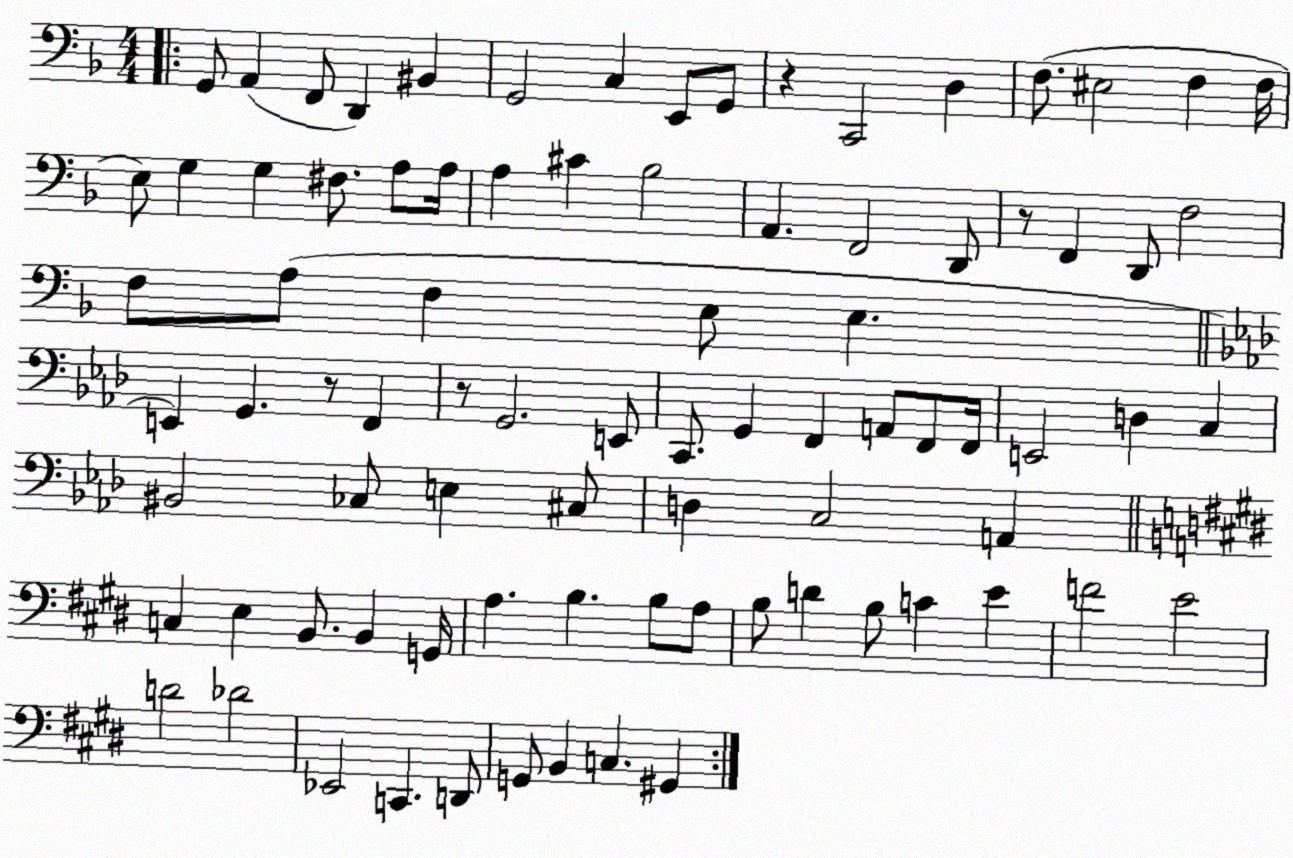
X:1
T:
M:4/4
L:1/8
K:F clef=bass
|: G,, (A,,2 F,, D,,2) ^B,,2 | G,,4 C,2 E,, G,, | z2 C,,4 D,2 | (F,3/2 ^E,4 F,2 F,/2 |
E,) G,2 G,2 ^F,3/2 A, A,/2 | A,2 ^C2 B,4 | A,,3 F,,4 D,, | z F,,2 D,, F,4 |
F, (A, F,2 E, E,3 ||
K:Ab clef=bass
=E,,2) G,,3 z F,,2 | z G,,6 =E,, | C,,3/2 G,,2 F,,2 =A,, F,, F,,/2 | =E,,4 =D,2 C,2 |
^B,,4 _C, =E,2 ^C, | =D,2 C,4 =A,,2 ||
K:E clef=bass
=C,2 E,2 B,,3/2 B,,2 =G,,/2 | A,3 B,3 B, A, | B, =D2 B, =C2 E2 | =F4 E4 |
=D4 _D4 | _E,,4 =C,,3 =D,, | =G,, B,,2 =C,3 ^G,,2 :|